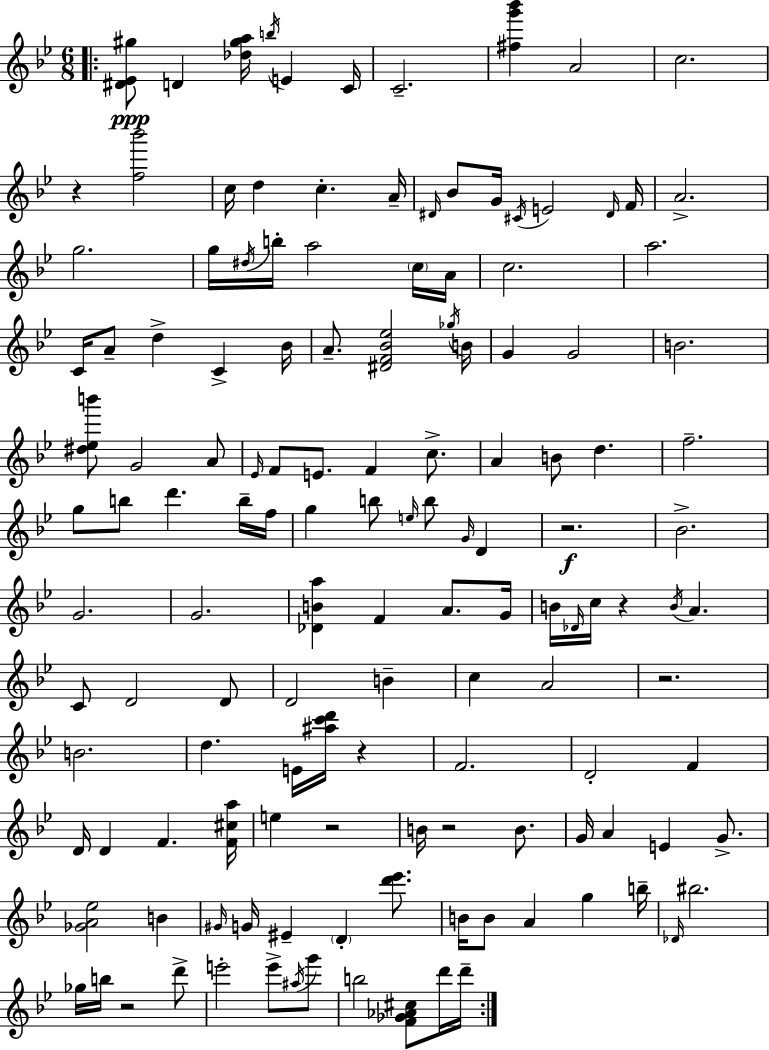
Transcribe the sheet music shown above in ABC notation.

X:1
T:
M:6/8
L:1/8
K:Bb
|: !ppp![^DE^g] =D2 [_d^ga]/2 {/=b/2} =E2 C/2 | !tenuto!C6 | [^fg'b']2 A4 | c6 |
z2 [fb']4 | c/2 d2 .c3 !tenuto!A/2 | {^D/2} B G/2 {/^C/2} =E4 {^D/2} F/2 | !accent!A6 |
g6 | g/2 {/^d/2} .=b/2 a4 c/2 A/2 | c6 | a6 |
C/2 !tenuto!A !accent!d2 !accent!C2 B/2 | !tenuto!A3/2 [^DFBe]4 {/_g/2} =B/2 | G2 G4 | =B6 |
[^de=b'] G4 A | {E/2} F =E3/2 F2 !accent!c3/2 | A2 =B d3 | !tenuto!f6 |
g =b d'3 !tenuto!=b/2 f/2 | g2 =b {=e/2} =b {G/2} D2 | !f!z6 | !accent!B6 |
G6 | G6 | [_D=Ba]2 F2 A3/2 G/2 | =B/2 {_D/2} c/2 z2 {/=B/2} A3 |
C D4 D | D4 !tenuto!=B2 | c2 A4 | z6 |
=B6 | d3 =E/2 [^ac'd']/2 z2 | F6 | .D4 F2 |
D/2 D2 F3 [F^ca]/2 | =e2 z4 | =B/2 z4 =B3/2 | G/2 A2 =E2 !accent!G3/2 |
[_GAe]4 =B2 | {^G/2} =G/2 !tenuto!^E2 .D2 [d'_e']3/2 | =B/2 =B A2 g2 !tenuto!=b/2 | {_D/2} ^b6 |
_g/2 =b/2 z4 !accent!d' | .=e'4 !accent!=e' {/^a/2} g' | =b4 [F_G_A^c] d'/2 !tenuto!d'/2 :|